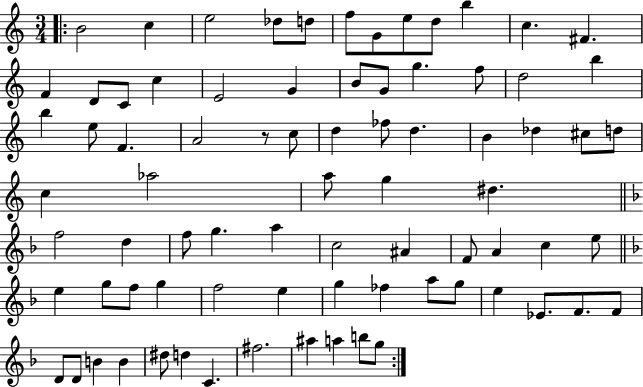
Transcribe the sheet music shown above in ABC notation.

X:1
T:
M:3/4
L:1/8
K:C
|: B4 c2 | e4 _d =d | f G e d b2 | c3 ^F3 |
F2 D C c2 | E4 G2 | B G g3 f | d4 b2 |
b2 e F3 | A4 z c | d2 _f d3 | B2 _d2 ^c =d |
c2 _a4 | a g2 ^d3 ||
K:Dm
f4 d2 | f g3 a2 | c4 ^A2 | F A2 c2 e ||
K:Dm
e2 g f g2 | f4 e2 | g2 _f2 a g | e2 _E3/2 F3/2 F |
D D =B2 =B2 | ^d =d2 C3 | ^f6 | ^a2 =a2 =b g :|